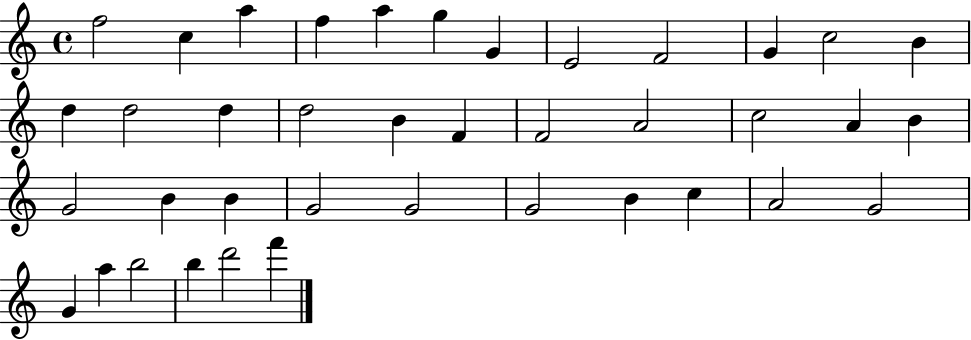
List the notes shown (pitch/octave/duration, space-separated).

F5/h C5/q A5/q F5/q A5/q G5/q G4/q E4/h F4/h G4/q C5/h B4/q D5/q D5/h D5/q D5/h B4/q F4/q F4/h A4/h C5/h A4/q B4/q G4/h B4/q B4/q G4/h G4/h G4/h B4/q C5/q A4/h G4/h G4/q A5/q B5/h B5/q D6/h F6/q